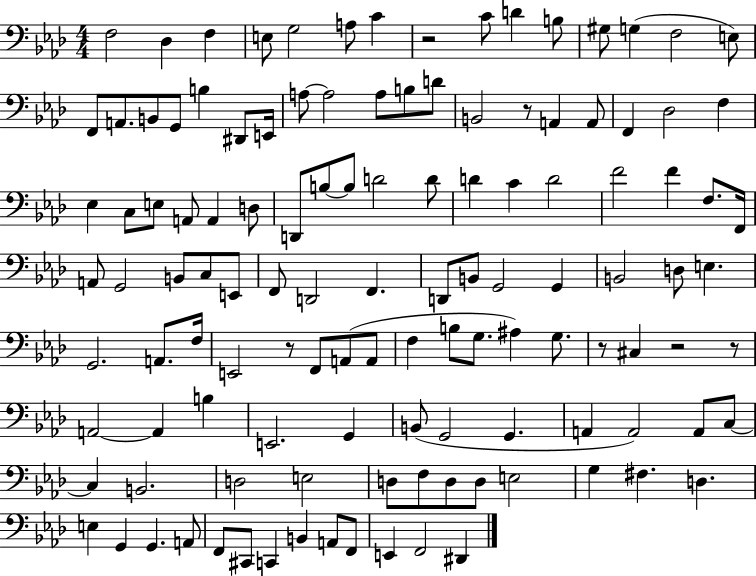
F3/h Db3/q F3/q E3/e G3/h A3/e C4/q R/h C4/e D4/q B3/e G#3/e G3/q F3/h E3/e F2/e A2/e. B2/e G2/e B3/q D#2/e E2/s A3/e A3/h A3/e B3/e D4/e B2/h R/e A2/q A2/e F2/q Db3/h F3/q Eb3/q C3/e E3/e A2/e A2/q D3/e D2/e B3/e B3/e D4/h D4/e D4/q C4/q D4/h F4/h F4/q F3/e. F2/s A2/e G2/h B2/e C3/e E2/e F2/e D2/h F2/q. D2/e B2/e G2/h G2/q B2/h D3/e E3/q. G2/h. A2/e. F3/s E2/h R/e F2/e A2/e A2/e F3/q B3/e G3/e. A#3/q G3/e. R/e C#3/q R/h R/e A2/h A2/q B3/q E2/h. G2/q B2/e G2/h G2/q. A2/q A2/h A2/e C3/e C3/q B2/h. D3/h E3/h D3/e F3/e D3/e D3/e E3/h G3/q F#3/q. D3/q. E3/q G2/q G2/q. A2/e F2/e C#2/e C2/q B2/q A2/e F2/e E2/q F2/h D#2/q